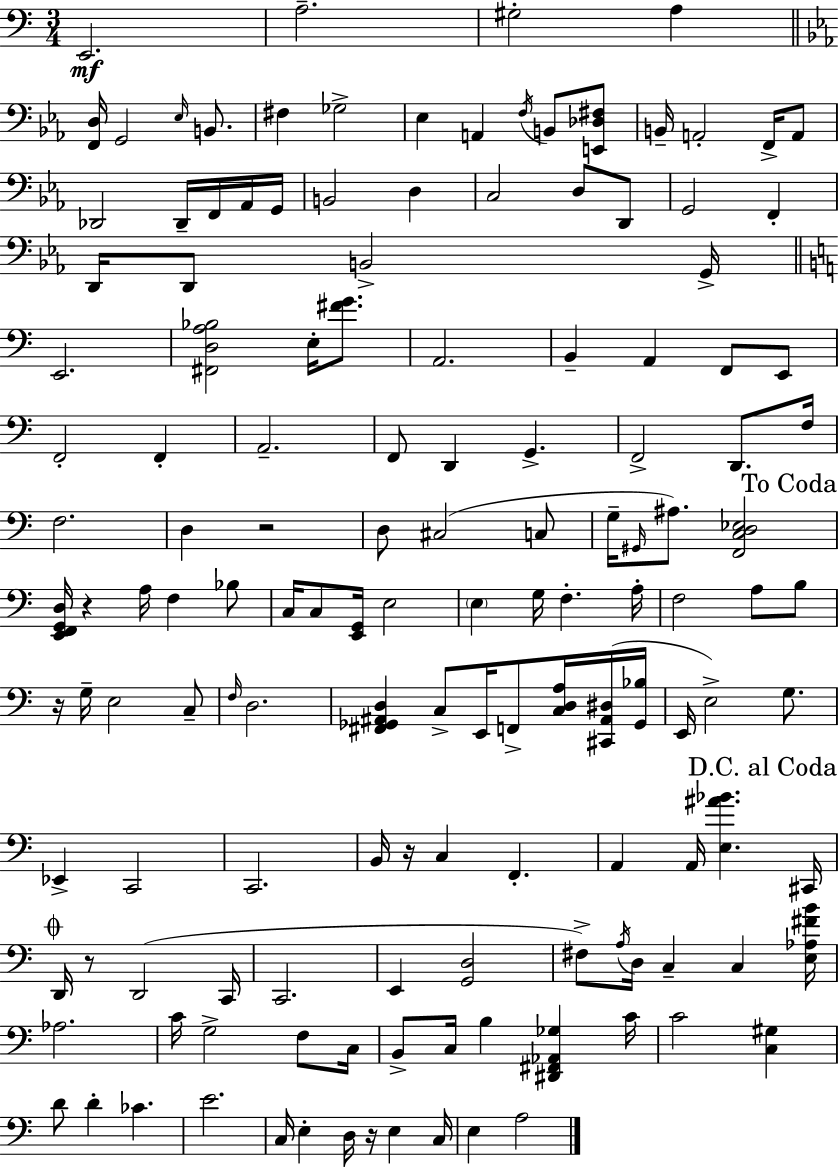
E2/h. A3/h. G#3/h A3/q [F2,D3]/s G2/h {Eb3/s} B2/e. F#3/q Gb3/h Eb3/q A2/q {F3/s} B2/e [E2,Db3,F#3]/e B2/s A2/h F2/s A2/e Db2/h Db2/s F2/s Ab2/s G2/s B2/h D3/q C3/h D3/e D2/e G2/h F2/q D2/s D2/e B2/h G2/s E2/h. [F#2,D3,A3,Bb3]/h E3/s [F#4,G4]/e. A2/h. B2/q A2/q F2/e E2/e F2/h F2/q A2/h. F2/e D2/q G2/q. F2/h D2/e. F3/s F3/h. D3/q R/h D3/e C#3/h C3/e G3/s {G#2/s} A#3/e. [F2,C3,D3,Eb3]/h [E2,F2,G2,D3]/s R/q A3/s F3/q Bb3/e C3/s C3/e [E2,G2]/s E3/h E3/q G3/s F3/q. A3/s F3/h A3/e B3/e R/s G3/s E3/h C3/e {F3/s} D3/h. [F#2,Gb2,A#2,D3]/q C3/e E2/s F2/e [C3,D3,A3]/s [C#2,A#2,D#3]/s [Gb2,Bb3]/s E2/s E3/h G3/e. Eb2/q C2/h C2/h. B2/s R/s C3/q F2/q. A2/q A2/s [E3,A#4,Bb4]/q. C#2/s D2/s R/e D2/h C2/s C2/h. E2/q [G2,D3]/h F#3/e {A3/s} D3/s C3/q C3/q [E3,Ab3,F#4,B4]/s Ab3/h. C4/s G3/h F3/e C3/s B2/e C3/s B3/q [D#2,F#2,Ab2,Gb3]/q C4/s C4/h [C3,G#3]/q D4/e D4/q Cb4/q. E4/h. C3/s E3/q D3/s R/s E3/q C3/s E3/q A3/h